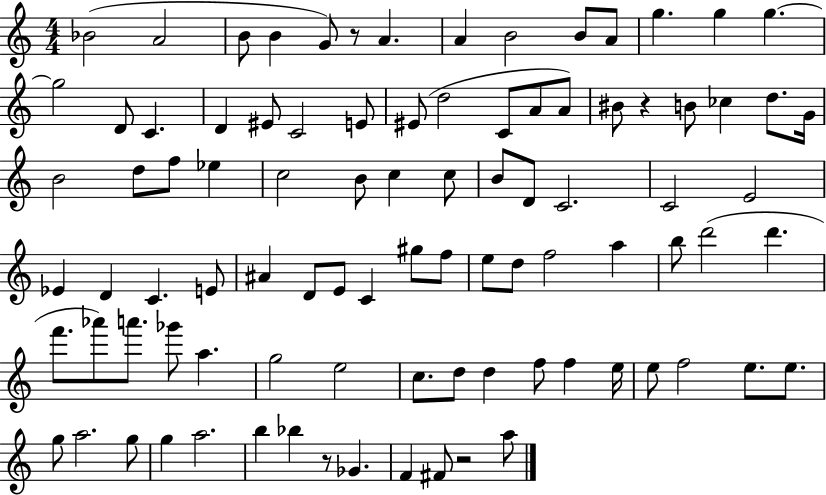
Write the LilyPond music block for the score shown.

{
  \clef treble
  \numericTimeSignature
  \time 4/4
  \key c \major
  bes'2( a'2 | b'8 b'4 g'8) r8 a'4. | a'4 b'2 b'8 a'8 | g''4. g''4 g''4.~ | \break g''2 d'8 c'4. | d'4 eis'8 c'2 e'8 | eis'8( d''2 c'8 a'8 a'8) | bis'8 r4 b'8 ces''4 d''8. g'16 | \break b'2 d''8 f''8 ees''4 | c''2 b'8 c''4 c''8 | b'8 d'8 c'2. | c'2 e'2 | \break ees'4 d'4 c'4. e'8 | ais'4 d'8 e'8 c'4 gis''8 f''8 | e''8 d''8 f''2 a''4 | b''8 d'''2( d'''4. | \break f'''8. aes'''8) a'''8. ges'''8 a''4. | g''2 e''2 | c''8. d''8 d''4 f''8 f''4 e''16 | e''8 f''2 e''8. e''8. | \break g''8 a''2. g''8 | g''4 a''2. | b''4 bes''4 r8 ges'4. | f'4 fis'8 r2 a''8 | \break \bar "|."
}